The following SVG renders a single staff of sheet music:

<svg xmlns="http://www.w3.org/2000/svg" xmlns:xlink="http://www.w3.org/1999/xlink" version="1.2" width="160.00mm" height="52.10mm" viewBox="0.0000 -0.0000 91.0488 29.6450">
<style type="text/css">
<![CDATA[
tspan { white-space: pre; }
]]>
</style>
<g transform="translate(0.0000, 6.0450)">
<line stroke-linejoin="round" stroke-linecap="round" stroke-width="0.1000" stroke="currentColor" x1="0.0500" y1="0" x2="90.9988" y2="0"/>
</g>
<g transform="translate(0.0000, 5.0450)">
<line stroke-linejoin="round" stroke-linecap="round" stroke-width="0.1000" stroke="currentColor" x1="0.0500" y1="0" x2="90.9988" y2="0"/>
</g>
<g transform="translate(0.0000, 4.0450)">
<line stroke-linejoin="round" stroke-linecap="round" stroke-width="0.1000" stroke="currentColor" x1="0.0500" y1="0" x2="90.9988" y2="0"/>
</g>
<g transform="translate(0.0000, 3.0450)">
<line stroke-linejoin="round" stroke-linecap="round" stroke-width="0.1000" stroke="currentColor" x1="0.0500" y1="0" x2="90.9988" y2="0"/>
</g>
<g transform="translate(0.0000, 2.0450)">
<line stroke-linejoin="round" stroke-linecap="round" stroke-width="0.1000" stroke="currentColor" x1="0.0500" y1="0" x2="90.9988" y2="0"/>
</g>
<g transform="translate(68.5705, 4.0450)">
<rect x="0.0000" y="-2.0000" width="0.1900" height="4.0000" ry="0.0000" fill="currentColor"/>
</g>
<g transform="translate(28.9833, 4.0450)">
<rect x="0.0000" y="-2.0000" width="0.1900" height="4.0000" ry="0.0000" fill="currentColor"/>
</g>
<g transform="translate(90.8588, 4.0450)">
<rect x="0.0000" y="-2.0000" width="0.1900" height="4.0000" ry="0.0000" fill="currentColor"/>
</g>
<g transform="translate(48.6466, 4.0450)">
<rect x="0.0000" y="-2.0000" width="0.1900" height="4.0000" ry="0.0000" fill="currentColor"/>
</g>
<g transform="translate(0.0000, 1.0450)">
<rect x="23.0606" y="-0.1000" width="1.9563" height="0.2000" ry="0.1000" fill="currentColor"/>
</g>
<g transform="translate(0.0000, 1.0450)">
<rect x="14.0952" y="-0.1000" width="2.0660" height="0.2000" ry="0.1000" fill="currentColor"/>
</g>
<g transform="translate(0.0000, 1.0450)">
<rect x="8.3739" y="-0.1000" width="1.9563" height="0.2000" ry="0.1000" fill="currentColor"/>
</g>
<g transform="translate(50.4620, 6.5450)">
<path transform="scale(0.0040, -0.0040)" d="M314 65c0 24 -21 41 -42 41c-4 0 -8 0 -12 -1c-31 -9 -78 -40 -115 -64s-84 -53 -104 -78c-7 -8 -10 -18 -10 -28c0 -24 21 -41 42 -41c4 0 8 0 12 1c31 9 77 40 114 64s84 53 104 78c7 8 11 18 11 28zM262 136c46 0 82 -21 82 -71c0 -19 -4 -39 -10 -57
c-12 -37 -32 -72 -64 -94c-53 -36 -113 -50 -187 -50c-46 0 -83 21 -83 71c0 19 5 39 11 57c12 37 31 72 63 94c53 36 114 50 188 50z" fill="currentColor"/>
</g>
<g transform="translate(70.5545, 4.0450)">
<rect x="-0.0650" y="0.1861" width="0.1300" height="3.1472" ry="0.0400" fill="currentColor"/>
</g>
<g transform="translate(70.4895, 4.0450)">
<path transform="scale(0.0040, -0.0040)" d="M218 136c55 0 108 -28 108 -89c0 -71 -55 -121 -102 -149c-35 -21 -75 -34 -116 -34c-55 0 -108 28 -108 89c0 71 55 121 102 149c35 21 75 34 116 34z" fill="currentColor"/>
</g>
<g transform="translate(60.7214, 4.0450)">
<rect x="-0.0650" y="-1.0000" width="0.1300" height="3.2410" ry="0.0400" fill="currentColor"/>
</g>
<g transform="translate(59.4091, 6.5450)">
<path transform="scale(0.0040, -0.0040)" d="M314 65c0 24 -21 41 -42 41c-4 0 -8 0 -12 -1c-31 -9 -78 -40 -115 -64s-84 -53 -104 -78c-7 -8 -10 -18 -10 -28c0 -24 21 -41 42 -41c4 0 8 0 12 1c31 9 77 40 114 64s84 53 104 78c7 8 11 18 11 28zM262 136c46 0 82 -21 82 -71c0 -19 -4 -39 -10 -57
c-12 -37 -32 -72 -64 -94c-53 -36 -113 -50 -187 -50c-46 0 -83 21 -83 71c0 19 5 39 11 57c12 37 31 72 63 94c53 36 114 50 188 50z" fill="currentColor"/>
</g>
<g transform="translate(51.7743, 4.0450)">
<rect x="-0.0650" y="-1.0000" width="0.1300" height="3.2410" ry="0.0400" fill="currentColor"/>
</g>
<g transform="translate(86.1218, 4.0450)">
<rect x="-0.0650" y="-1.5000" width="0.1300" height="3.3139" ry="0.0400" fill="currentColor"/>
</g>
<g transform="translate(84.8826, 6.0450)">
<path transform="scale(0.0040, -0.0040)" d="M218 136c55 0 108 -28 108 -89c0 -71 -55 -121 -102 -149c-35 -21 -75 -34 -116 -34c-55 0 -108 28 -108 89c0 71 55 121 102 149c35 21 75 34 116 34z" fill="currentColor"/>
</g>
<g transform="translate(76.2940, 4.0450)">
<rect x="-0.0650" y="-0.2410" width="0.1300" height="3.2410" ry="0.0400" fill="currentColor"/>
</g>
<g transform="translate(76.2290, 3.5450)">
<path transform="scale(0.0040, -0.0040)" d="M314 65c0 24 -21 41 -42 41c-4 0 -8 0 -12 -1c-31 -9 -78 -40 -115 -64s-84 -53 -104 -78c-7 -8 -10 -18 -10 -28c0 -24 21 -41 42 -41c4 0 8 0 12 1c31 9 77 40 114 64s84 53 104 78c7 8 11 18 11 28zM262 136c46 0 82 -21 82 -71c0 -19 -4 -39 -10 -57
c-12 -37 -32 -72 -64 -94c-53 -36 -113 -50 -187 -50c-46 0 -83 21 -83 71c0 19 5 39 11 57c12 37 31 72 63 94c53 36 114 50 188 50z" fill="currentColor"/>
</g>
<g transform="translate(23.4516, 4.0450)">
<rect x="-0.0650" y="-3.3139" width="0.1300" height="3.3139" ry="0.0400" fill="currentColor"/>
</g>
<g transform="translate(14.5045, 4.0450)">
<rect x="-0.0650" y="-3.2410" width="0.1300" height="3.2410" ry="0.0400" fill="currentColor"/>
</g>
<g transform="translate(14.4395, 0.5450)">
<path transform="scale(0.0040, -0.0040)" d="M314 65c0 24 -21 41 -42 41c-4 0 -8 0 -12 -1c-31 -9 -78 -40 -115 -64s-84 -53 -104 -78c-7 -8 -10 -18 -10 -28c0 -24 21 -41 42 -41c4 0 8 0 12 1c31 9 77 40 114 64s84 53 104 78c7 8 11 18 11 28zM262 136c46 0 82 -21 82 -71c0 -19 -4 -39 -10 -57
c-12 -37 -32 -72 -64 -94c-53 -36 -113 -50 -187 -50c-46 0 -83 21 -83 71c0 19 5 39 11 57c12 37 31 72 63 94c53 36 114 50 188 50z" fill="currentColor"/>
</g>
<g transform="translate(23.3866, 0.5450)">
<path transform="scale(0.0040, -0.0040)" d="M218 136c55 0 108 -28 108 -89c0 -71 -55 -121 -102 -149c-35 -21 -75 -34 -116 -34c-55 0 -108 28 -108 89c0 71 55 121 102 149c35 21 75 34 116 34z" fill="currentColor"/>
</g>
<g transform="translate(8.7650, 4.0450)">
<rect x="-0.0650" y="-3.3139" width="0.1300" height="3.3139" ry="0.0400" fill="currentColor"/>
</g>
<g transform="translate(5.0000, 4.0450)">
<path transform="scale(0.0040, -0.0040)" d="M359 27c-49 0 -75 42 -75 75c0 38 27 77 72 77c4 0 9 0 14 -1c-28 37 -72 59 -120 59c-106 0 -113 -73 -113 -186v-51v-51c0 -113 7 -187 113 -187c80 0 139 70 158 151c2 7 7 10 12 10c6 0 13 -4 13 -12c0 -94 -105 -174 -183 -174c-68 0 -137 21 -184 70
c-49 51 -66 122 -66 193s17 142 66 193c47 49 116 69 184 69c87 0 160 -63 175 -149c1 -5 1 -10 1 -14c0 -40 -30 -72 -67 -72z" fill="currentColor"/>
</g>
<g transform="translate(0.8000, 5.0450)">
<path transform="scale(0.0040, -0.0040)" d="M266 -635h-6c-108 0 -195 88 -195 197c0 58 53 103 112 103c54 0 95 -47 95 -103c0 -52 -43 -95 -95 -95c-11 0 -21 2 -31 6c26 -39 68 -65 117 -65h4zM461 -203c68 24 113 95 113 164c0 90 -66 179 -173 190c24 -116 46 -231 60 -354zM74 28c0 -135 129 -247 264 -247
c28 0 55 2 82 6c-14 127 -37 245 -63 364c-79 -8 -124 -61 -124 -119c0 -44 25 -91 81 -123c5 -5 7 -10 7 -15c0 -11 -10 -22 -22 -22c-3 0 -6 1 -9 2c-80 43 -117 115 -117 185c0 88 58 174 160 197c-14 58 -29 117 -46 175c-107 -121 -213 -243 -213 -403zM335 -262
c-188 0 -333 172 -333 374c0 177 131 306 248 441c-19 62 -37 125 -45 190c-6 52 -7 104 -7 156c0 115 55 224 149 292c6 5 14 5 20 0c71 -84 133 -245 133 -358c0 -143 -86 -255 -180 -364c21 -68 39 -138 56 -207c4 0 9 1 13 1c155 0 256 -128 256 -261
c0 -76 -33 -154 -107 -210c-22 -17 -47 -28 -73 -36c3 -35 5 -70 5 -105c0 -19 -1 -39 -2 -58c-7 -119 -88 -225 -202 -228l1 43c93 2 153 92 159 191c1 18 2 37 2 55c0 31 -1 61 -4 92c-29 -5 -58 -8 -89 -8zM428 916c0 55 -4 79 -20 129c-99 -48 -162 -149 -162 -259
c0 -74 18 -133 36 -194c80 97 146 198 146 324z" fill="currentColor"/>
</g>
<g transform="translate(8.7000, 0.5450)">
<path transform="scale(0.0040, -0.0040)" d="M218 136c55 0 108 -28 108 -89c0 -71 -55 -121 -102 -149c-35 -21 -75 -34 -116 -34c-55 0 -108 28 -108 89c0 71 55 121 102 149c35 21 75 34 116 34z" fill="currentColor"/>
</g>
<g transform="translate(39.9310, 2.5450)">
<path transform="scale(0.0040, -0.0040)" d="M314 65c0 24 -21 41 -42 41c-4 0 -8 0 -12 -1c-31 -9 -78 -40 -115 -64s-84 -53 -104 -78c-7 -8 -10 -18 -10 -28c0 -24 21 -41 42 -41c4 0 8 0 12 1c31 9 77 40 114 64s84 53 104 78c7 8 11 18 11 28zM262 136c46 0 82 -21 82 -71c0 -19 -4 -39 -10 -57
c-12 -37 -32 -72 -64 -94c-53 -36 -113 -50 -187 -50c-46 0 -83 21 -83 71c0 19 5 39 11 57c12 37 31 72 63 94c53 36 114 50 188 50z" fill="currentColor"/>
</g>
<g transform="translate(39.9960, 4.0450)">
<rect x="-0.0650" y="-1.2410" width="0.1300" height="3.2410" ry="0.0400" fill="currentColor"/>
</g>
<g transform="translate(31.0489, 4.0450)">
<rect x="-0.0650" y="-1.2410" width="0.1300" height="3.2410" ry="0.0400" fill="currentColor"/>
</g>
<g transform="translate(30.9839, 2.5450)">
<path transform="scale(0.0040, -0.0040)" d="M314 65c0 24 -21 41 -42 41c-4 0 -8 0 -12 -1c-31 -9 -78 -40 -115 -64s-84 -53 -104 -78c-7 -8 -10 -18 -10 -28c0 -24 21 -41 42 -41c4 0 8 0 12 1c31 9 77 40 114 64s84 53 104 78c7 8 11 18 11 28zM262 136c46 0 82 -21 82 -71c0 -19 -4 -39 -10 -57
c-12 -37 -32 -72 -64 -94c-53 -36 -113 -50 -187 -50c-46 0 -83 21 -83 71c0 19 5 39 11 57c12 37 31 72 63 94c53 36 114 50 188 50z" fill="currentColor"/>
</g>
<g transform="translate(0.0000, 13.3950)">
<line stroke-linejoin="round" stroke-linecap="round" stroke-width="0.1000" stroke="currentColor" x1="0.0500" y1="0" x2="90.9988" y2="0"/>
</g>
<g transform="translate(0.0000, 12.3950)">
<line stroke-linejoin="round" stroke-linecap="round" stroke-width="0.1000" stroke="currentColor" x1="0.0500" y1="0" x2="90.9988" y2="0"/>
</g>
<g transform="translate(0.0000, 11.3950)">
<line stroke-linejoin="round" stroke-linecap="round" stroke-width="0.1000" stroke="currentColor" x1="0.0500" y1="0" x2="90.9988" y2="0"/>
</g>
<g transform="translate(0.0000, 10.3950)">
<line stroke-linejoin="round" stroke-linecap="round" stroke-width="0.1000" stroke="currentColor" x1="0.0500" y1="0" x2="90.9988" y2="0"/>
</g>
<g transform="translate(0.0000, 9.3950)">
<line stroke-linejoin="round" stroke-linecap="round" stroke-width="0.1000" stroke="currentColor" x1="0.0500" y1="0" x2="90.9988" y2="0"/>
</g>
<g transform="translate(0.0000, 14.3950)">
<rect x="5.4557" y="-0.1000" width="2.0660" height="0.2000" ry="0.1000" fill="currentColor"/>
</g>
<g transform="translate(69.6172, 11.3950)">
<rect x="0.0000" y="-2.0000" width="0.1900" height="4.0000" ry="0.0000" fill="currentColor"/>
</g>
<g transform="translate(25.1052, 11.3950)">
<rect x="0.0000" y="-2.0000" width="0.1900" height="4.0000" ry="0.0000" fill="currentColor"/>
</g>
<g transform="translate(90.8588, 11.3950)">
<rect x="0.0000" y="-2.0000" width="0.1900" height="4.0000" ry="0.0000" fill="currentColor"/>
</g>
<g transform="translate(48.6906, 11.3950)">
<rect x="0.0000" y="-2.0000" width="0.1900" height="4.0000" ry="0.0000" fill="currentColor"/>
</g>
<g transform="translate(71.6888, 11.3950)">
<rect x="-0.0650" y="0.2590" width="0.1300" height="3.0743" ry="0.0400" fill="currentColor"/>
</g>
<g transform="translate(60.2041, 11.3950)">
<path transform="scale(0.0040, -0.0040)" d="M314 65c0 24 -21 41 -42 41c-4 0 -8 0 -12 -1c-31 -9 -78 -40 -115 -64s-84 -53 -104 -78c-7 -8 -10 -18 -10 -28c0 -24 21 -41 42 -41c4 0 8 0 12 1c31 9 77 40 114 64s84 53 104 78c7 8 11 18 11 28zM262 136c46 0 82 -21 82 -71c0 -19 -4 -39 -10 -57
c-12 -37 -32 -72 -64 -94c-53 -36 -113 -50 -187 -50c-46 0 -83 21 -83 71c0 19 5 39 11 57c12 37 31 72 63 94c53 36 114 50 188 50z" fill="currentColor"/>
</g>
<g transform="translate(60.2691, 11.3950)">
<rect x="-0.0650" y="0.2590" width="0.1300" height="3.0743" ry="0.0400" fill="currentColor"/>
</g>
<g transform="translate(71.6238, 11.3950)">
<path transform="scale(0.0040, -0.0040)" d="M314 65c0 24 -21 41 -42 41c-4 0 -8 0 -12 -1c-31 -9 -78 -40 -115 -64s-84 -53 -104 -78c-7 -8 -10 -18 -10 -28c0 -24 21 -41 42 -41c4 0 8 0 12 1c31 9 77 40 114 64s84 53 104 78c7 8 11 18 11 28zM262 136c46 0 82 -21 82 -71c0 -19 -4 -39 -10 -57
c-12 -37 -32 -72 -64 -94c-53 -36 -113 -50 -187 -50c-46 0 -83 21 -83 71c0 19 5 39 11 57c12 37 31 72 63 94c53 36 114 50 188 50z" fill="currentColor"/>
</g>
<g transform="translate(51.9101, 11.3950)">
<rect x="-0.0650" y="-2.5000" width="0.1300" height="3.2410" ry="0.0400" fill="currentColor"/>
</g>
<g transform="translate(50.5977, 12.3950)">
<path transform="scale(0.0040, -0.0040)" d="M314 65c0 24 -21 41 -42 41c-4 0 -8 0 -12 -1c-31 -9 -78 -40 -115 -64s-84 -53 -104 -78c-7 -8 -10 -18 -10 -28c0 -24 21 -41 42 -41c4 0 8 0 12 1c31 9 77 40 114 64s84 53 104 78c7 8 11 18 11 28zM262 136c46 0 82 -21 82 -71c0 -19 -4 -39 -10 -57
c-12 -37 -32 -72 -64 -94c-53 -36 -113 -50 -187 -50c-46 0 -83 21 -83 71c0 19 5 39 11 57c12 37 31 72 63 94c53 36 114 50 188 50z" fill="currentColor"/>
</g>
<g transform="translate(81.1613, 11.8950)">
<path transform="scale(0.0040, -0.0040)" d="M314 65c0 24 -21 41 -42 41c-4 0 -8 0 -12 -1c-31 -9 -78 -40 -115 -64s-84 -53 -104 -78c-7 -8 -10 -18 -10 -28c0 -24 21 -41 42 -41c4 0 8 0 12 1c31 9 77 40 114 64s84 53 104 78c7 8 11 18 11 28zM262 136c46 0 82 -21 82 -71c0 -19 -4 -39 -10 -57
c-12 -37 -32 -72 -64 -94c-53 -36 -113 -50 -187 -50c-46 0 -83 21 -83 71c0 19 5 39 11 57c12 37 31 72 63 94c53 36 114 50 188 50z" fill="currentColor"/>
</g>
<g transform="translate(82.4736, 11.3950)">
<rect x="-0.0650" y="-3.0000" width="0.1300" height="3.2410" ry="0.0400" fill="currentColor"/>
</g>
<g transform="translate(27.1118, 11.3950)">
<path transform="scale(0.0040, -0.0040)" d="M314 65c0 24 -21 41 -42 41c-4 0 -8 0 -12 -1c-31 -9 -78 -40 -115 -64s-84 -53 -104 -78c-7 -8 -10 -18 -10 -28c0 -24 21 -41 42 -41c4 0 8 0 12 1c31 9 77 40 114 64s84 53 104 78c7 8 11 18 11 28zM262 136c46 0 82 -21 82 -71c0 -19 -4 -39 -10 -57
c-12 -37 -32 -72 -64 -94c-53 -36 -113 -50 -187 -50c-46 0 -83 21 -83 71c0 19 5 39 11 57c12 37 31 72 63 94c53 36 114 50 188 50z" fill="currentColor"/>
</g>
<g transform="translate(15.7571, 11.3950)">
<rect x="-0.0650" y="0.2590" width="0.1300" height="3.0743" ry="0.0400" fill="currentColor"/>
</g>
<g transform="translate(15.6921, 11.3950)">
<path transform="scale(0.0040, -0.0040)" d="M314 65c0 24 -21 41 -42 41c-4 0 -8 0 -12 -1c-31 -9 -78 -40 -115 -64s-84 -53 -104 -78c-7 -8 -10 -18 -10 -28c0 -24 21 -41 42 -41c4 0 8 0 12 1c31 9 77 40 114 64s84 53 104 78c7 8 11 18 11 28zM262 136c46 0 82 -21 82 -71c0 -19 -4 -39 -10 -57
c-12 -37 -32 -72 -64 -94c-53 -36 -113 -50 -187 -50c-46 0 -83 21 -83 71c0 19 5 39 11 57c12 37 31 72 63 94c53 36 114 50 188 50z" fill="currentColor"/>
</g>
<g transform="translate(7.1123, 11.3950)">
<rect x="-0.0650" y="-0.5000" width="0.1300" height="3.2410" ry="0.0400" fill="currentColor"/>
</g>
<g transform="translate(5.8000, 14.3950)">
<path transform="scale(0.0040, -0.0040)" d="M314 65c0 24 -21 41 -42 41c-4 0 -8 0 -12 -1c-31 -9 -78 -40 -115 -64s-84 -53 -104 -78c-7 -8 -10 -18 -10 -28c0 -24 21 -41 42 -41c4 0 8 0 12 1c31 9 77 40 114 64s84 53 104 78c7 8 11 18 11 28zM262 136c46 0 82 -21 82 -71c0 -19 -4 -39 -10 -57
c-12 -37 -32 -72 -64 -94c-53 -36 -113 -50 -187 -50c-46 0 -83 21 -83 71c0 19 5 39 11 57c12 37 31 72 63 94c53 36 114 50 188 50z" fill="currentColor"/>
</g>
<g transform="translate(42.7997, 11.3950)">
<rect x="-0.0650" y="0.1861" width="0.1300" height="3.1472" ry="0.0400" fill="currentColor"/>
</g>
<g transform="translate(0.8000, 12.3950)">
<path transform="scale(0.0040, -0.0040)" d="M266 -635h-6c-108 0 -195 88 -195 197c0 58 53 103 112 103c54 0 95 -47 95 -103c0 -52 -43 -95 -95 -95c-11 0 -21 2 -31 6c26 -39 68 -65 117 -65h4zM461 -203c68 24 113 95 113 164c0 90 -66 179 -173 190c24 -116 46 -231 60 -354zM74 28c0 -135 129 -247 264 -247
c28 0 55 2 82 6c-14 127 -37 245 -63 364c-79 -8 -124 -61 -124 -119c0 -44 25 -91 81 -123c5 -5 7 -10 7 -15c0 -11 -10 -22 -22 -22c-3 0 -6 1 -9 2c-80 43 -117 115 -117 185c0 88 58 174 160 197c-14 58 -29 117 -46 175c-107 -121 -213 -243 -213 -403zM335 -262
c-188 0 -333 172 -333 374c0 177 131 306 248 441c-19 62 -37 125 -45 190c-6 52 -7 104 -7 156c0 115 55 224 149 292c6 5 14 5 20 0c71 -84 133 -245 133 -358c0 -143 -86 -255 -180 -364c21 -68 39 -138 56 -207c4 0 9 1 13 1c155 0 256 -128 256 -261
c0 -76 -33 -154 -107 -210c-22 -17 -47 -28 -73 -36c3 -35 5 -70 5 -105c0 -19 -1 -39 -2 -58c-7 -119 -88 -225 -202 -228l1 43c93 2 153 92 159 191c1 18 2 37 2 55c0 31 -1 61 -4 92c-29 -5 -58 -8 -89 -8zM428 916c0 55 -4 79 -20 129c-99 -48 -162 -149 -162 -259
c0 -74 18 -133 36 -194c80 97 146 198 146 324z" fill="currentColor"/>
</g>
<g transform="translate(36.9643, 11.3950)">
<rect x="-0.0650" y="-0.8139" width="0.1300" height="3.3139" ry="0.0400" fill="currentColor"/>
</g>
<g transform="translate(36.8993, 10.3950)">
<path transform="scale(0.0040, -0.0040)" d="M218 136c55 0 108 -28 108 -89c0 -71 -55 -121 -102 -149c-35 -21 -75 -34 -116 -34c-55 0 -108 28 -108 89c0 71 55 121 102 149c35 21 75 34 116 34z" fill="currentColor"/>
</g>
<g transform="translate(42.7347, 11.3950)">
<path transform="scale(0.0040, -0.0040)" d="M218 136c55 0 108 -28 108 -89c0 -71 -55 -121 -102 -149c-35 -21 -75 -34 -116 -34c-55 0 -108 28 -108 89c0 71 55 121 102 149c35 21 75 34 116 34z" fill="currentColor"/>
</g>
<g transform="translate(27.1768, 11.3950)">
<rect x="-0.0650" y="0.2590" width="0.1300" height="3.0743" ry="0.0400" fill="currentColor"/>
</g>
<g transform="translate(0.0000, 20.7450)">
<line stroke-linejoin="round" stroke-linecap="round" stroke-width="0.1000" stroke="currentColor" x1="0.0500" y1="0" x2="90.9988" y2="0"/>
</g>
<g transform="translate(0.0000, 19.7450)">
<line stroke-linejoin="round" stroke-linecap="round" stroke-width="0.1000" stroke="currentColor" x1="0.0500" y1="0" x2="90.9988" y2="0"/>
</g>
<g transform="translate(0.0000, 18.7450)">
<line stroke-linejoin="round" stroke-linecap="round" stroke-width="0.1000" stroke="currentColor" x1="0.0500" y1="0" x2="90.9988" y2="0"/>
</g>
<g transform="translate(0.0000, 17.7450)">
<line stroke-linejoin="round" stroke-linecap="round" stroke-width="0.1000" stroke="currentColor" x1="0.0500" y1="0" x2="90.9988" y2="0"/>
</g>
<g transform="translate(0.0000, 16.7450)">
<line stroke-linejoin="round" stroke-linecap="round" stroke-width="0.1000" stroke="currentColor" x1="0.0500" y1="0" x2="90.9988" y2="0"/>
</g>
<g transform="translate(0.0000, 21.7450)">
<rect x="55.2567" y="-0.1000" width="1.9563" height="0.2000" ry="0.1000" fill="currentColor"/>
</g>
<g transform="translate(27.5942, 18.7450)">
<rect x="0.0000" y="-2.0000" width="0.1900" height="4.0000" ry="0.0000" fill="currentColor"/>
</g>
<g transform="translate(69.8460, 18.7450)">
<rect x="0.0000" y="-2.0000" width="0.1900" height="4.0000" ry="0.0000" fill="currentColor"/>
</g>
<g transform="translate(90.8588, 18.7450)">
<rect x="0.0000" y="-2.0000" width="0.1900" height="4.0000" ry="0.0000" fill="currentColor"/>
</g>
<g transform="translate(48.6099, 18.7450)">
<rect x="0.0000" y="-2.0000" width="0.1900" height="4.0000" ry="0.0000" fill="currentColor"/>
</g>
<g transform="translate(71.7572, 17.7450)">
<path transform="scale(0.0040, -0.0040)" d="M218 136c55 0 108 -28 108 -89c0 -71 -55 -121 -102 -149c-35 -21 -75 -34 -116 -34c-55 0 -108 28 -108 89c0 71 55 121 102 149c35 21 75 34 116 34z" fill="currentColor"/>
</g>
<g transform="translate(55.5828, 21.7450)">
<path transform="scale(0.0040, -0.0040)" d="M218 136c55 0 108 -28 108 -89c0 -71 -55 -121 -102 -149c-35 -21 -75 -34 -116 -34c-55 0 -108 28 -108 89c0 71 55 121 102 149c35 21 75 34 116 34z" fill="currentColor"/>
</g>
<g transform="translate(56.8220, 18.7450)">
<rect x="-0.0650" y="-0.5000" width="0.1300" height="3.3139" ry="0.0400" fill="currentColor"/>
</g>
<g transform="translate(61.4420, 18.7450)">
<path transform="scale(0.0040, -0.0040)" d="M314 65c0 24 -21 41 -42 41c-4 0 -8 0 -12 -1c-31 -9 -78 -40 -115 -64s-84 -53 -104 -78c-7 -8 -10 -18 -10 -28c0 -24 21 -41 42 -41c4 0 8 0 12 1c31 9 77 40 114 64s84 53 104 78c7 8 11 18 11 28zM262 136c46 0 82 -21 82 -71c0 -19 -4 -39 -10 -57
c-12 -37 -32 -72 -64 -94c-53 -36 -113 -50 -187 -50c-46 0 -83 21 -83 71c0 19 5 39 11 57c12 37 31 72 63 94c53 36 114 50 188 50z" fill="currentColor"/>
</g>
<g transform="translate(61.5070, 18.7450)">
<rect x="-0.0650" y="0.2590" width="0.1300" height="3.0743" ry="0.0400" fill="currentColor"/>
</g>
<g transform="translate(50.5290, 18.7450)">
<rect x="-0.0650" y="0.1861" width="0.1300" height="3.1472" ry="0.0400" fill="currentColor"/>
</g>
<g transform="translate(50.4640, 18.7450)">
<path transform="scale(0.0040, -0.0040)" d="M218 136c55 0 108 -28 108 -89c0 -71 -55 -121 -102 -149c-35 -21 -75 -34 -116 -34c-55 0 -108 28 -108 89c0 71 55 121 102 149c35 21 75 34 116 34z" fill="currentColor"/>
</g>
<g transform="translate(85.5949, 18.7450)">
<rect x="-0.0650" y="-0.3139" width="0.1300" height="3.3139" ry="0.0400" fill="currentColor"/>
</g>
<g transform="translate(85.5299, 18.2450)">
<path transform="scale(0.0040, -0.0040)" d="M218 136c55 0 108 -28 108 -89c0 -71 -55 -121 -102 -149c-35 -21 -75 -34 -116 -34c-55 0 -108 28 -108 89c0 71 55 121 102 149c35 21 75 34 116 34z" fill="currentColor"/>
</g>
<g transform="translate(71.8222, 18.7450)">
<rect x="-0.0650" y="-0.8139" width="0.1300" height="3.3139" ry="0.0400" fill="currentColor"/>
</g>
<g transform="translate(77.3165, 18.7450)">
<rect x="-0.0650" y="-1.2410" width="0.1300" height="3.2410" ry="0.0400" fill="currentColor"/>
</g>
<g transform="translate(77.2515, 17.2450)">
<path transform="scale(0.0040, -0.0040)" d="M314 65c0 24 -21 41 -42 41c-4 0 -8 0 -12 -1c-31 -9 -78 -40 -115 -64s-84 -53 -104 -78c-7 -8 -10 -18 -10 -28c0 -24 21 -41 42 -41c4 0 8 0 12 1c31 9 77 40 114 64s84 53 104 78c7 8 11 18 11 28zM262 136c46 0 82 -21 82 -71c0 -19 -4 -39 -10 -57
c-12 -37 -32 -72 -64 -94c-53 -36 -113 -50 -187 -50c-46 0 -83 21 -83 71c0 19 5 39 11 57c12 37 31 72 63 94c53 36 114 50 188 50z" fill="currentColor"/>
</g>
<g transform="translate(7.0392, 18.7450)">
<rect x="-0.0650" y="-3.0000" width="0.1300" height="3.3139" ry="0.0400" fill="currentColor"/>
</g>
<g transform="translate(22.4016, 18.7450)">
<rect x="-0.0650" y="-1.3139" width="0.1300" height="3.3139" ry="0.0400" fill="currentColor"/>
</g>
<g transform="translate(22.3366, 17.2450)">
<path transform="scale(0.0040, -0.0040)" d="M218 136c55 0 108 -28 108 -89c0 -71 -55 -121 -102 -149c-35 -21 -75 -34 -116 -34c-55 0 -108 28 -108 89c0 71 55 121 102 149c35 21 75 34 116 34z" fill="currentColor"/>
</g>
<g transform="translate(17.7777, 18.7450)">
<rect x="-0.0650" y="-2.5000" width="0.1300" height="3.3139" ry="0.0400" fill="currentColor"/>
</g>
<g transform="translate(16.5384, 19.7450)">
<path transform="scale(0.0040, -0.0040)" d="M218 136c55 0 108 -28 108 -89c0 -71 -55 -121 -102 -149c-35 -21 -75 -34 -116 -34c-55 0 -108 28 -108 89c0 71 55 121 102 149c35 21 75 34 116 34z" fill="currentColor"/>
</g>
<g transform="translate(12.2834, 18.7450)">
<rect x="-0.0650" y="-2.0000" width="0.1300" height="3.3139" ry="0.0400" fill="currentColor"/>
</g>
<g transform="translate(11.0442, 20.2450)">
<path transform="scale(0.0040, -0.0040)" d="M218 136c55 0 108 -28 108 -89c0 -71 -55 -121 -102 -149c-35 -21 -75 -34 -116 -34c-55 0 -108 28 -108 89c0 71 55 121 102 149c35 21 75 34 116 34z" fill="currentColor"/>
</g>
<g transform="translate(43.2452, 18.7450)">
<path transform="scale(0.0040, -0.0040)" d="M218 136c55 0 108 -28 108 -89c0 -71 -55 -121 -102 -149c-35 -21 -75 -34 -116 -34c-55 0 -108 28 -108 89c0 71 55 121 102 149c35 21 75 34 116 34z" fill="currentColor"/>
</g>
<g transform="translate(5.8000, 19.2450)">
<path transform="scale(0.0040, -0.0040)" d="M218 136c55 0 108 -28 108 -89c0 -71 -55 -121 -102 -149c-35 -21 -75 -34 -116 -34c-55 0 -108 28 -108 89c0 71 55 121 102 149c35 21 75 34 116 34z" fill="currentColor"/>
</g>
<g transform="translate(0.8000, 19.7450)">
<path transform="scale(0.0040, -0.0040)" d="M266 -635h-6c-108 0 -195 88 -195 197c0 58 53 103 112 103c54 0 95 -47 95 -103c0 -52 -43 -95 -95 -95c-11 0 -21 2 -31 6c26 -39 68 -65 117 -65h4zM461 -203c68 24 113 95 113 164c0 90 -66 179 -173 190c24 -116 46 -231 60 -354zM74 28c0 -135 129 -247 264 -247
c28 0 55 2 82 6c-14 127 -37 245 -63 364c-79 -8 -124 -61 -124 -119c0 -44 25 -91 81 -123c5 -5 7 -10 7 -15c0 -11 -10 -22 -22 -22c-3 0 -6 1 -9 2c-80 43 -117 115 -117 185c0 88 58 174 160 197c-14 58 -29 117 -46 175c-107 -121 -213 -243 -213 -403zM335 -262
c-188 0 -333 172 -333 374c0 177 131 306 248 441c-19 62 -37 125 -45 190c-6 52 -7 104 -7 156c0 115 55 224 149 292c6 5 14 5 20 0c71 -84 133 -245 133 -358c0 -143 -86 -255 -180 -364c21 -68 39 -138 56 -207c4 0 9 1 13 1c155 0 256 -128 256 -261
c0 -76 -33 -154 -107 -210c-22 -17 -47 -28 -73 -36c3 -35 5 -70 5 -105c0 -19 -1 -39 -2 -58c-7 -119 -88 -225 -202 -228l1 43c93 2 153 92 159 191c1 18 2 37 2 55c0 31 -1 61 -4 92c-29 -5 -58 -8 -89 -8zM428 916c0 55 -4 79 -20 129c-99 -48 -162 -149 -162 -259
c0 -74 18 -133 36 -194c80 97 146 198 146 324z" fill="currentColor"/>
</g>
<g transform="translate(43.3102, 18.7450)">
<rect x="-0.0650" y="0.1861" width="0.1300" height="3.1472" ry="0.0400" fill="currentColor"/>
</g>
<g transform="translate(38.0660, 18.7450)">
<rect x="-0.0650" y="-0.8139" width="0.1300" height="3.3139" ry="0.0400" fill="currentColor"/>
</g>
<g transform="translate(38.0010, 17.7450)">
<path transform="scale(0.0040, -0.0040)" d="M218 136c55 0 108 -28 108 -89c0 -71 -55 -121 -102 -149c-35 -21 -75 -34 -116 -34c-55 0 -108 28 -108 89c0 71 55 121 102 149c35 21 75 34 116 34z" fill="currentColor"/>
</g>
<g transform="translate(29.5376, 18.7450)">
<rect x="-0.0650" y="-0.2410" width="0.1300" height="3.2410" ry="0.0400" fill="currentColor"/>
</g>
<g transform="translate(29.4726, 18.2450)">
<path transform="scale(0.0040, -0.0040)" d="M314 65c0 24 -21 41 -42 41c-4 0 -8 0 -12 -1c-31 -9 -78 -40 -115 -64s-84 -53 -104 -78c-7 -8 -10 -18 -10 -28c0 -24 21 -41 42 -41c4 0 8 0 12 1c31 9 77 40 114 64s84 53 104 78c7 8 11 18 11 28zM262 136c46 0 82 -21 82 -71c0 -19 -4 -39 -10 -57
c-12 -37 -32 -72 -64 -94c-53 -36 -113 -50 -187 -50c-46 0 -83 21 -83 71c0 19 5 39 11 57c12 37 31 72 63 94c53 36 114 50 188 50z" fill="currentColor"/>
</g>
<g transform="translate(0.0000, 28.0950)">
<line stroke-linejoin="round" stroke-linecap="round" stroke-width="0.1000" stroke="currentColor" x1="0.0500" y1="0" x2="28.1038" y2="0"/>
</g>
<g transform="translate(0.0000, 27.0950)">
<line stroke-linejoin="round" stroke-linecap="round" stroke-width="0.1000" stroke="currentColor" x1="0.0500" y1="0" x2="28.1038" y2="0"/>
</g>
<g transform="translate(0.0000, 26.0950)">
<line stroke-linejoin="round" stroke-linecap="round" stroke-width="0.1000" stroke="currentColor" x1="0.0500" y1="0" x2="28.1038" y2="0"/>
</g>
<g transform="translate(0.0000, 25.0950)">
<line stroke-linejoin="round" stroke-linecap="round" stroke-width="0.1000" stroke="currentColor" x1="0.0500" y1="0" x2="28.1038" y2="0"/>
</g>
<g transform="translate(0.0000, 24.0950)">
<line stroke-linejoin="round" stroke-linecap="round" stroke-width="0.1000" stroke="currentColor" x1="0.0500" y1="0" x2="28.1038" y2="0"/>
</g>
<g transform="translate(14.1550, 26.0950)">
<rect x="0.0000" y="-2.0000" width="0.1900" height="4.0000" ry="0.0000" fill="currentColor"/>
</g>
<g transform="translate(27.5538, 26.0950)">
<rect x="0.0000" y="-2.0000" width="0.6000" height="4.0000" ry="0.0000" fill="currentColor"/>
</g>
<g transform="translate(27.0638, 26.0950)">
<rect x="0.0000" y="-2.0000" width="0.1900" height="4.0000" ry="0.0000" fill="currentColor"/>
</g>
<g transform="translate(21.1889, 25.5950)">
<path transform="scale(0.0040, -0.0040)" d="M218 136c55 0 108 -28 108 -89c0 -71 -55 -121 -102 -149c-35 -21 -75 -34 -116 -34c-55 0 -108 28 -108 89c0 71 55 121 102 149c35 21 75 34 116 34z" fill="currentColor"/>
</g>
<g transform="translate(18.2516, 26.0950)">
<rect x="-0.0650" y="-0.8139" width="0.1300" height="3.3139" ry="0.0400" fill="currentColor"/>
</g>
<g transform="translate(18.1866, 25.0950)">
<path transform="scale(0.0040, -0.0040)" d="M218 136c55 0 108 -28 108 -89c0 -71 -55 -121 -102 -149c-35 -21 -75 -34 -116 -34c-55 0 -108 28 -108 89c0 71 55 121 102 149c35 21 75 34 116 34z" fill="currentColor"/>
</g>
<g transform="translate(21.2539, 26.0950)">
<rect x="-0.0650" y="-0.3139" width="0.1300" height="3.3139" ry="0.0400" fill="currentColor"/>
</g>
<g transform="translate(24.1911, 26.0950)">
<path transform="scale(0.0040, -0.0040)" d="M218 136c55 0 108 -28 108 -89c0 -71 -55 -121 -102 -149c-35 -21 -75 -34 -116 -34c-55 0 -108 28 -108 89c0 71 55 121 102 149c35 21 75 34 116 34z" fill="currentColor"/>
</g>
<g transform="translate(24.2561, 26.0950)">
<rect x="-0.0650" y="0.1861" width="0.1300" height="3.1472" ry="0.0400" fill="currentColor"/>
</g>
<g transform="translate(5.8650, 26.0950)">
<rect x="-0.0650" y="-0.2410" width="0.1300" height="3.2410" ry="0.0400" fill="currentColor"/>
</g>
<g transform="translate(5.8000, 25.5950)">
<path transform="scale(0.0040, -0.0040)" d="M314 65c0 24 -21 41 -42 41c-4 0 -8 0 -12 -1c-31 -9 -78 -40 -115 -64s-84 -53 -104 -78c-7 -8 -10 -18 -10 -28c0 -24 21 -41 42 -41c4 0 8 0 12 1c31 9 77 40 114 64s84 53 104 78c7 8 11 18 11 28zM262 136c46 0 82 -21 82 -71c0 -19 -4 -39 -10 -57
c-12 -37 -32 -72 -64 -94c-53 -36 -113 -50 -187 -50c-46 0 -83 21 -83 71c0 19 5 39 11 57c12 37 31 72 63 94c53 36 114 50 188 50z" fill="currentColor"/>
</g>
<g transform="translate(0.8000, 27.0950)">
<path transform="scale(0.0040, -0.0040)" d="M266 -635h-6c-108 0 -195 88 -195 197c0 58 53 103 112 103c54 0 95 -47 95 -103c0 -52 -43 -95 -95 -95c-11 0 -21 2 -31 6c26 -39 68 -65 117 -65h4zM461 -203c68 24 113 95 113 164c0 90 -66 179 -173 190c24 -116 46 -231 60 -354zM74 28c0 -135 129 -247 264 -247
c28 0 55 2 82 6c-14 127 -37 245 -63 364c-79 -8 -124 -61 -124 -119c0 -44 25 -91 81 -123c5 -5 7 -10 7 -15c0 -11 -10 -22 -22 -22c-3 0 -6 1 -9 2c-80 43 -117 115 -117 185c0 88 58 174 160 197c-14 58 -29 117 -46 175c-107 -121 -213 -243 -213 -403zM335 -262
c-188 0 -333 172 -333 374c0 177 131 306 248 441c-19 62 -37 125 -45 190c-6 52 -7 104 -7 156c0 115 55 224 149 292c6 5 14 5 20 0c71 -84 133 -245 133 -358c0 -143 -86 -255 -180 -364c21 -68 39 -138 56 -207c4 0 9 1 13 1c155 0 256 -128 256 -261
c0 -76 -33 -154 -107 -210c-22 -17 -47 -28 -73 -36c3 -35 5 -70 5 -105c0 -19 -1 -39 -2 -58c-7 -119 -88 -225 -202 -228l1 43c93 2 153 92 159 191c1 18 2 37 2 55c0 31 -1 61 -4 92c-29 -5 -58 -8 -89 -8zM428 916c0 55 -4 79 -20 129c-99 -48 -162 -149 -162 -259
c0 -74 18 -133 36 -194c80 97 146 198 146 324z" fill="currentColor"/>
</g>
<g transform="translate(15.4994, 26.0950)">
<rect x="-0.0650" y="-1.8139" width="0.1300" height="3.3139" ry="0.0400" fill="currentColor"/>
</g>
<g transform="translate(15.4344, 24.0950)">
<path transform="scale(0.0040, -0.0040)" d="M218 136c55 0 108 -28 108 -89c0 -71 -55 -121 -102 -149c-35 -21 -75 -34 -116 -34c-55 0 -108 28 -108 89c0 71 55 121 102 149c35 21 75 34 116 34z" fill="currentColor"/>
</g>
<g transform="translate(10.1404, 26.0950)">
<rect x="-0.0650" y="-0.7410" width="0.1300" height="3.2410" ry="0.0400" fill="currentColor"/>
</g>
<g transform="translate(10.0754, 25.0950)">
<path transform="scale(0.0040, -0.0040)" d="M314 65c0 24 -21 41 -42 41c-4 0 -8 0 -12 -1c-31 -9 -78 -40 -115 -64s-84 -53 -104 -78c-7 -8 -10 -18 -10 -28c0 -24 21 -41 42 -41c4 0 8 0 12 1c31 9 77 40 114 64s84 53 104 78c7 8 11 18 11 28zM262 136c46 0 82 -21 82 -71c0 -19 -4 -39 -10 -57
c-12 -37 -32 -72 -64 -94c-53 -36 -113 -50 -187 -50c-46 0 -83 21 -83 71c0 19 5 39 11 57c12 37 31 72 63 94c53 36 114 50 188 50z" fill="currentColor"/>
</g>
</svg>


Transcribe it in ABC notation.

X:1
T:
M:C
L:1/8
K:C
b2 b4 b2 | e4 e4 | D4 D4 | B2 c4 E2 |
C4 B4 | B4 d2 B2 | G4 B4 | B4 A4 |
A2 F2 G2 e2 | c4 d2 B2 | B2 C2 B4 | d2 e4 c2 |
c4 d4 | f2 d2 c2 B2 |]